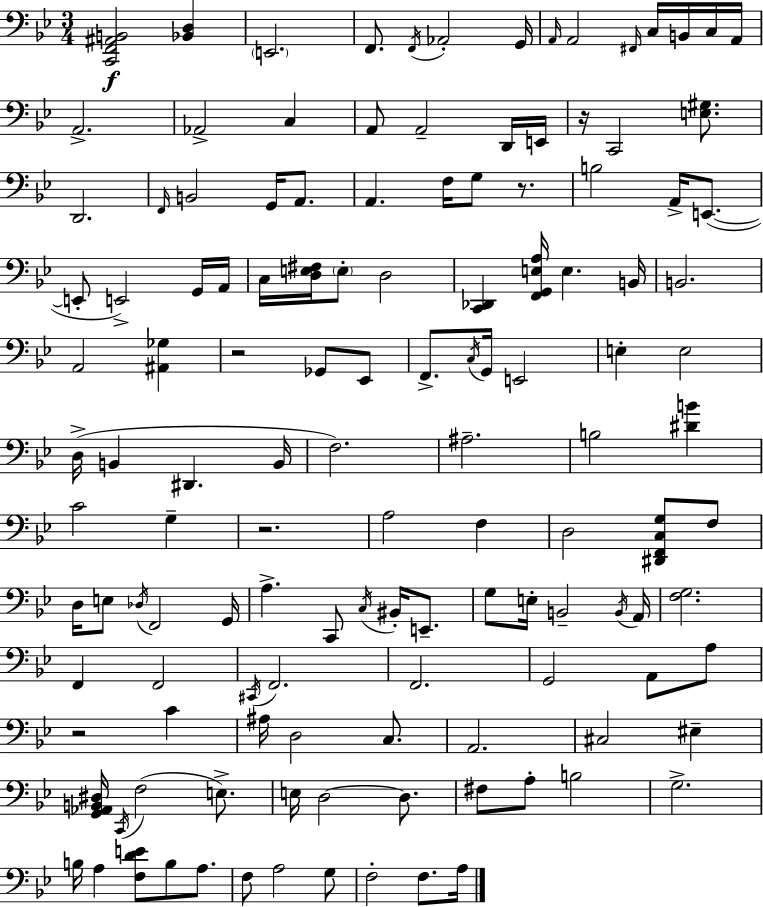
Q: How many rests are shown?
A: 5